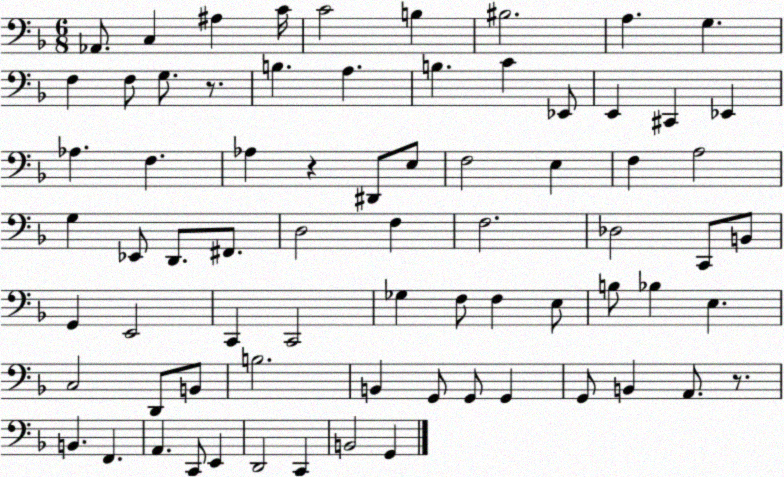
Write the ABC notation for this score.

X:1
T:
M:6/8
L:1/8
K:F clef=bass
_A,,3/2 C,2 ^A,2 C/2 | C4 =B,2 | ^B,6 | A,3 G,3 |
F,2 F, G,3/2 z3/2 | =B,3 A,3 | =B,3 C2 _E,, | E,,2 ^C,,2 _E,,2 |
_A,3 F,3 | _A,2 z2 ^D,, E, | F,4 E,2 | F,2 A,4 |
G,2 _E,, D,,3/2 ^F,,3/2 | D,4 F,2 | F,6 | _D,4 C,, =B,, |
G,,2 E,,4 | C,,2 C,,4 | _G,2 F, F,2 E, | =B, _B,2 E,3 |
C,4 D,, =B,, | =B,6 | =B,,2 G,, G,, G,,2 | G,, =B,,2 A,,3/2 z3/2 |
=B,,3 F,,3 | A,,3 C,, E,,2 | D,,4 C,,2 | =B,,4 G,,2 |]